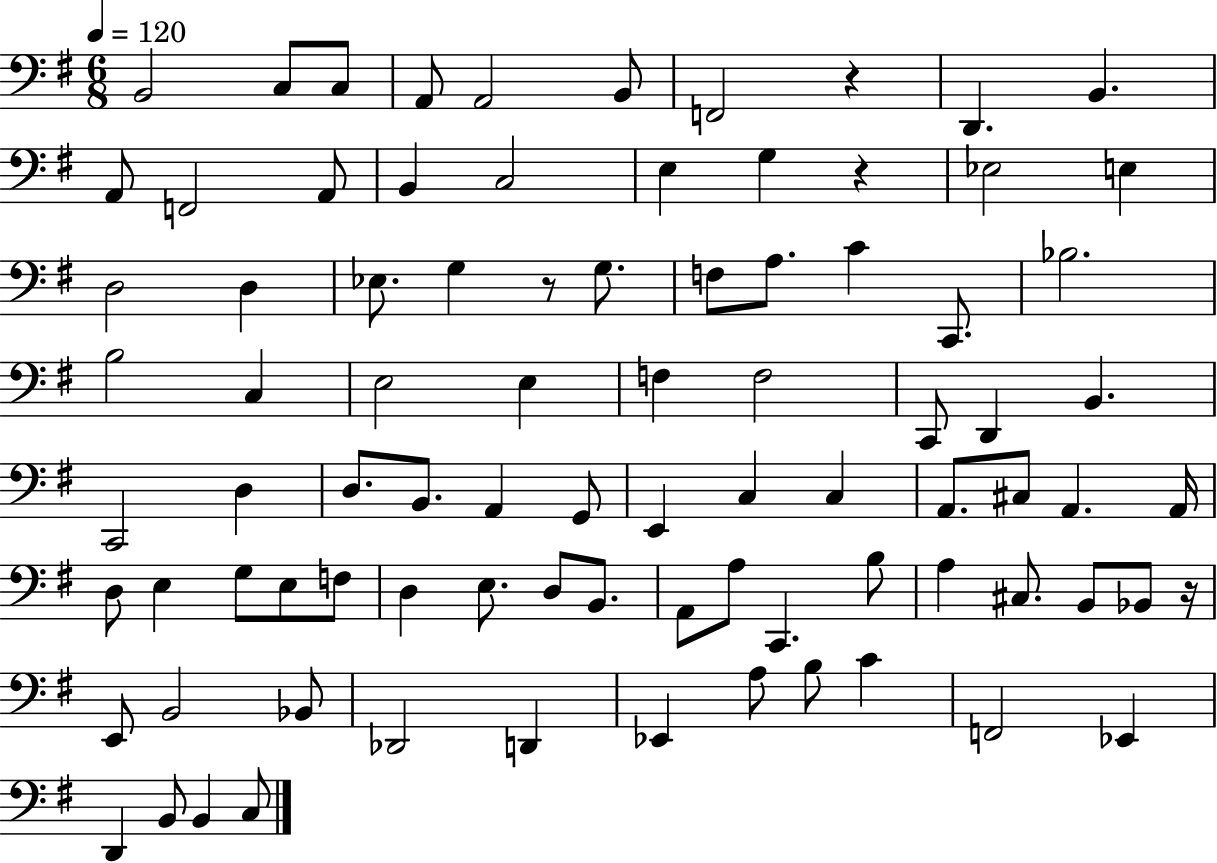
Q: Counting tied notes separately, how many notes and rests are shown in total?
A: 86